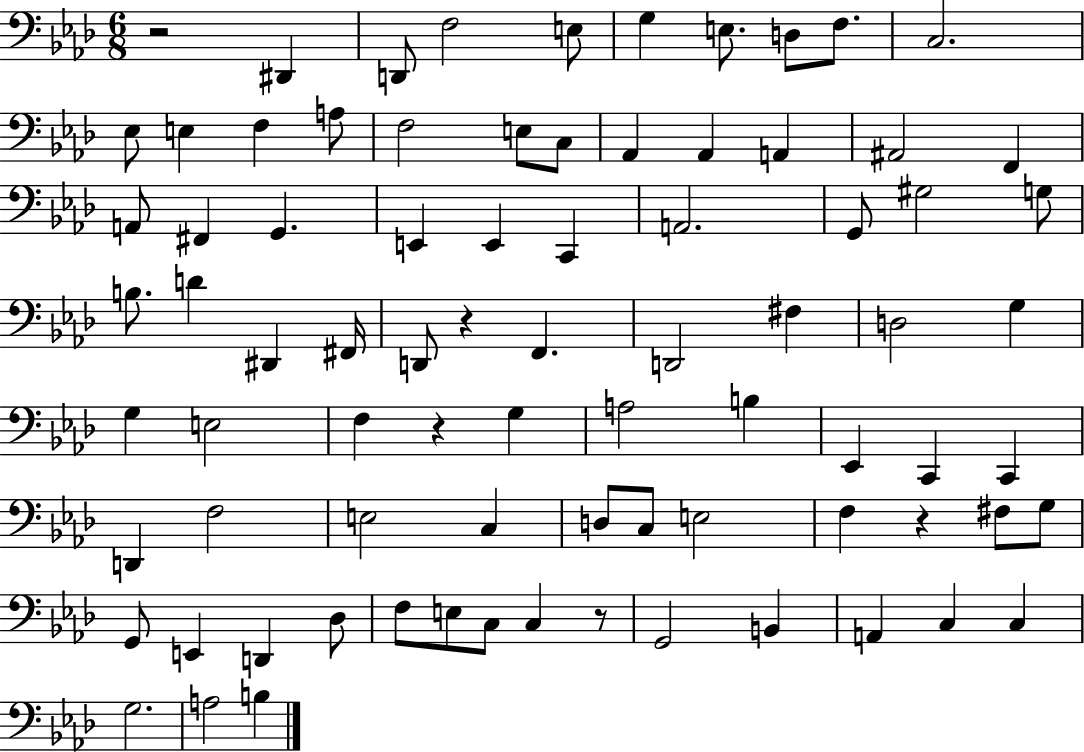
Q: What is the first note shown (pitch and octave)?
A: D#2